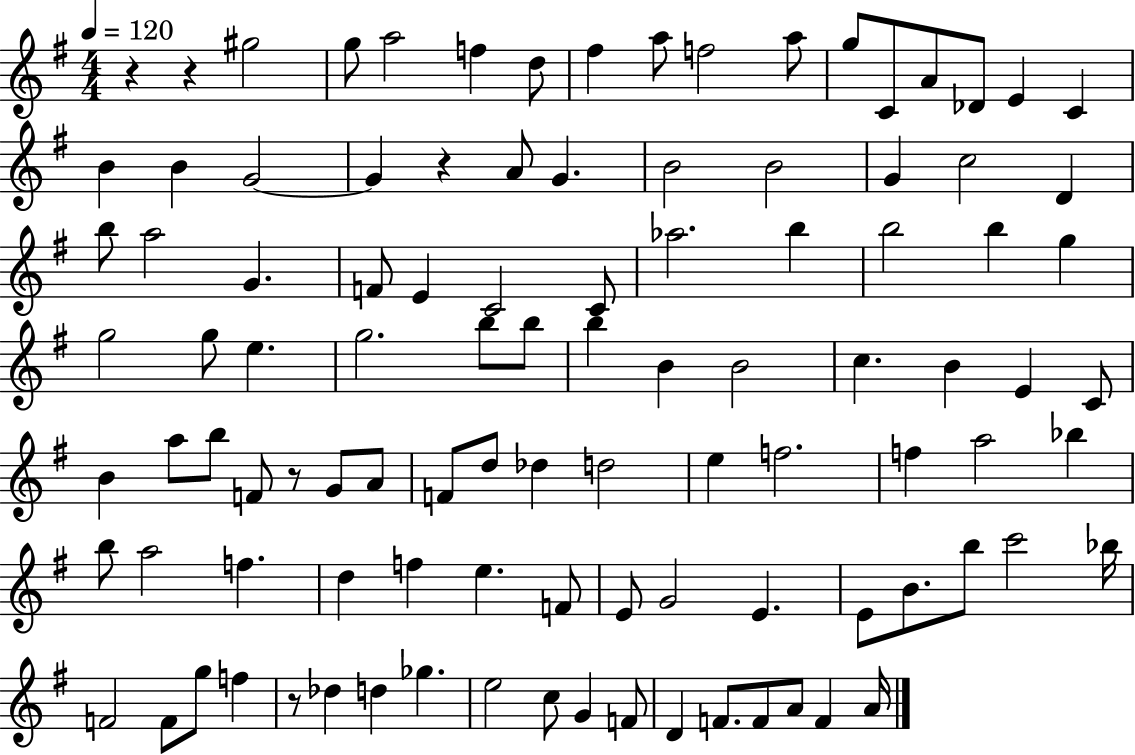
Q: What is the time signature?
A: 4/4